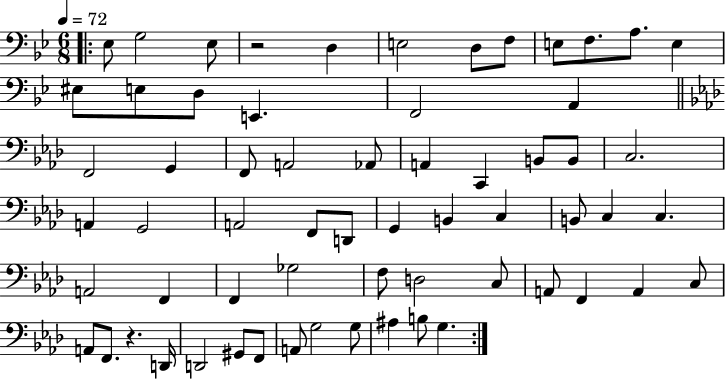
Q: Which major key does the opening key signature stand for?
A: Bb major